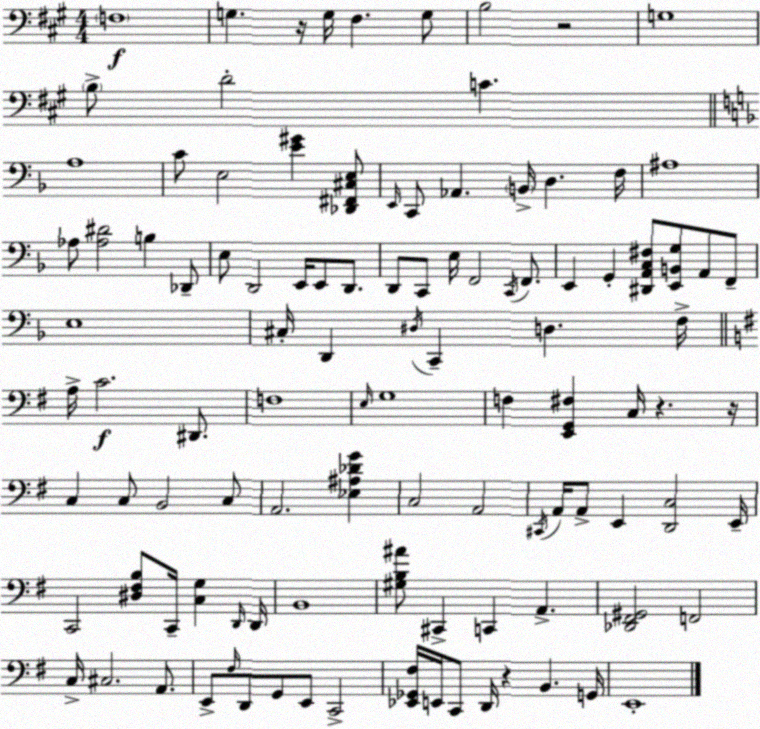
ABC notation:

X:1
T:
M:4/4
L:1/8
K:A clef=bass
!f!=F,8 | =G,3 z/2 =G,/2 F,3 =G, | B,4 z4 | =G,8 |
!accent!B, .D4 =C3 ||
K:F clef=bass
A,8 | C E,4 [E^G]2 [_D,,^F,,^C,E,] | {E,,/2} C,, _A,,3 !accent!=B,,/2 D,3 F,/2 | ^A,8 |
_A, [_A,^D]4 =B,2 !tenuto!_D,, | E, D,,4 E,,/2 E,, D,,3/2 | D,, C,, E,/2 F,,4 {/C,,/2} F,,3/2 | E,,2 .G,,2 [^D,,A,,C,^F,] [E,,=B,,G,] A,, !tenuto!=F,, |
E,8 | .^C,/2 D,,2 {/^D,/2} !tenuto!=C,,2 =D,3 !accent!F,/2 ||
K:G clef=bass
!accent!A,/2 !f!C6 ^D,,3/2 | =F,8 | {E,/2} G,8 | =F,2 [E,,G,,^F,]2 C,/2 z3 z/2 |
C,2 C, B,,4 C, | A,,6 [_E,^A,_DG]2 | C,4 A,,4 | {/^C,,/2} A,,/2 !accent!A,, E,,2 [D,,=C,]4 !tenuto!E,,/2 |
C,,4 [^D,F,B,] !tenuto!C,,/2 [C,G,]2 {=D,,/2} =D,,/2 | B,,8 | [^G,B,^A] !accent!^C,,2 =C,,2 !accent!=A,,3 | [_D,,F,,^G,,]4 =F,,4 |
!accent!C,/2 ^C,6 A,,3/2 | !accent!E,, {F,/2} D,, G,, E,, !accent!C,,4 | [_E,,_G,,F,]/2 =E,,/2 C,, D,,/2 z2 B,,3 =G,,/2 | .E,,8 |]